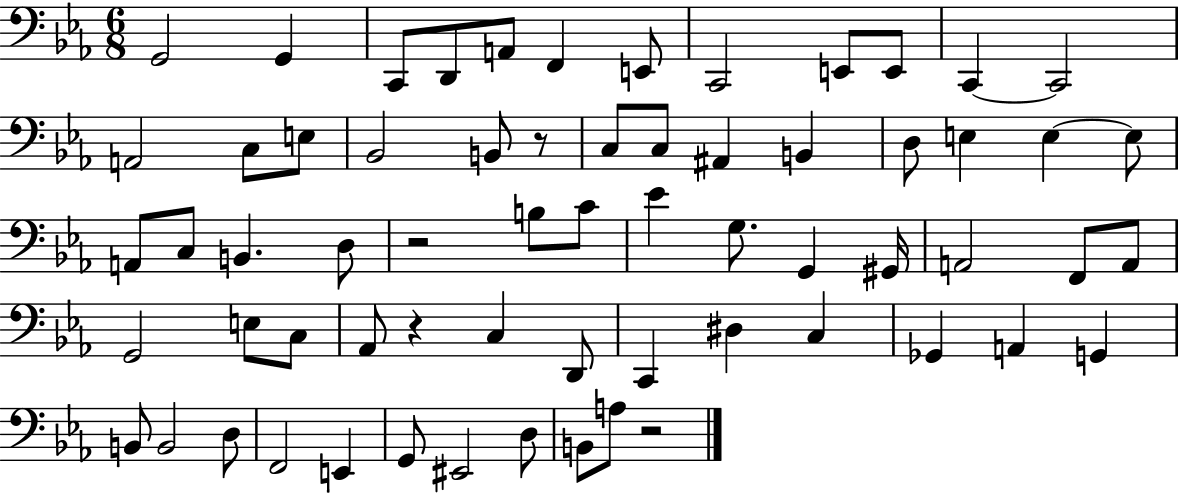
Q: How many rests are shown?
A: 4